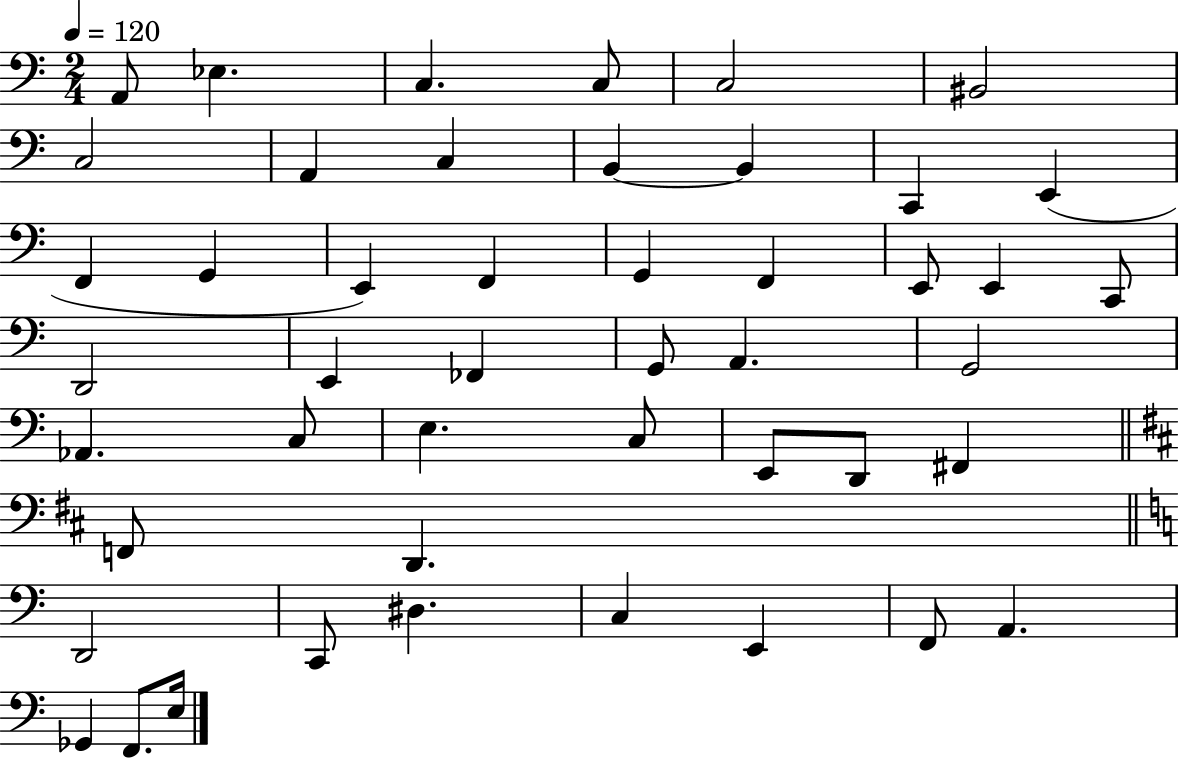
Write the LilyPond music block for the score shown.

{
  \clef bass
  \numericTimeSignature
  \time 2/4
  \key c \major
  \tempo 4 = 120
  a,8 ees4. | c4. c8 | c2 | bis,2 | \break c2 | a,4 c4 | b,4~ b,4 | c,4 e,4( | \break f,4 g,4 | e,4) f,4 | g,4 f,4 | e,8 e,4 c,8 | \break d,2 | e,4 fes,4 | g,8 a,4. | g,2 | \break aes,4. c8 | e4. c8 | e,8 d,8 fis,4 | \bar "||" \break \key d \major f,8 d,4. | \bar "||" \break \key c \major d,2 | c,8 dis4. | c4 e,4 | f,8 a,4. | \break ges,4 f,8. e16 | \bar "|."
}